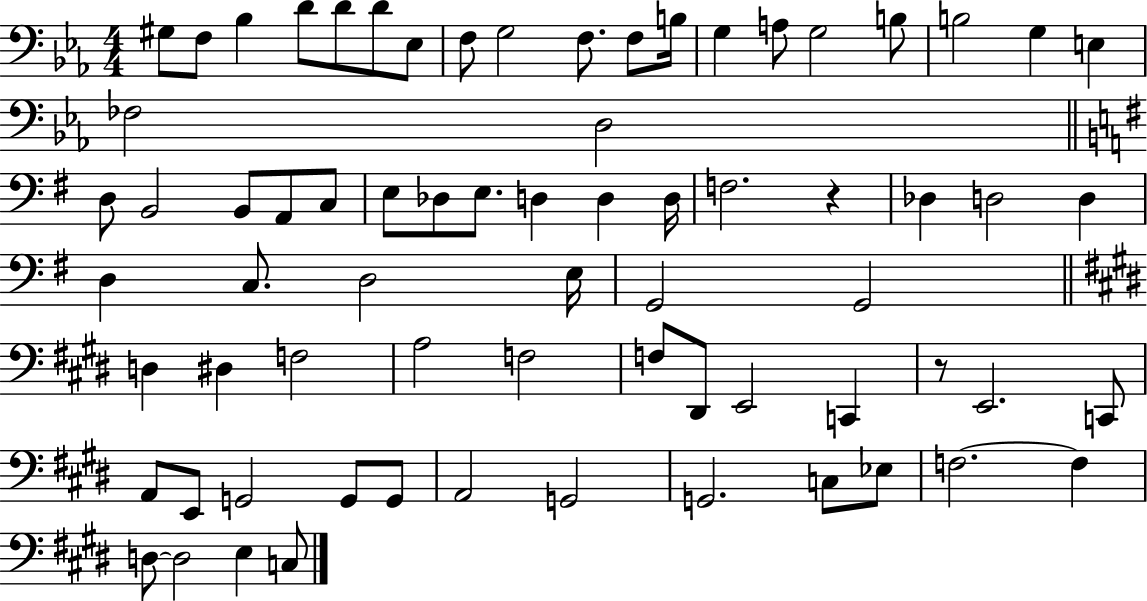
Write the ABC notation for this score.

X:1
T:
M:4/4
L:1/8
K:Eb clef=bass
^G, F, B,2 D D D E, | F, G,4 F,3/2 F, =B,/2 | G,2 =A, G,4 =B, | =B,4 G,2 =E,2 |
_F,4 D,4 ||
K:G clef=bass
D, B,,4 B,, A,, C, | E, _D, E,3/2 =D,2 =D,2 =D,/2 | =F,6 z2 | _D,2 =D,4 =D,2 |
D,2 C,3/2 D,4 E,/2 | G,,4 G,,4 ||
K:E clef=bass
=D,2 ^D,2 =F,4 | A,4 =F,4 | =F, D,, E,,4 =C,,2 | z E,,6 =C,, |
A,, E,, =G,,4 =G,, =G,, | A,,4 =G,,4 | =G,,6 =C, _E, | =F,6- =F,2 |
=D,- =D,4 E,2 =C, |]